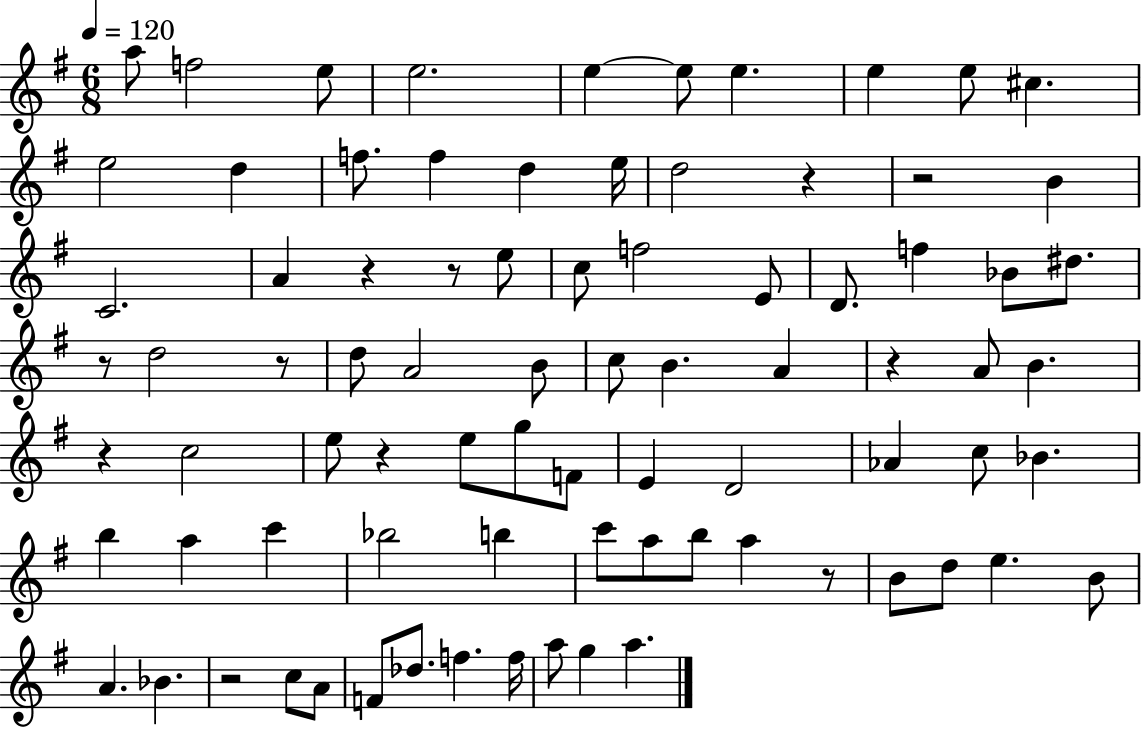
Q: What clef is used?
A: treble